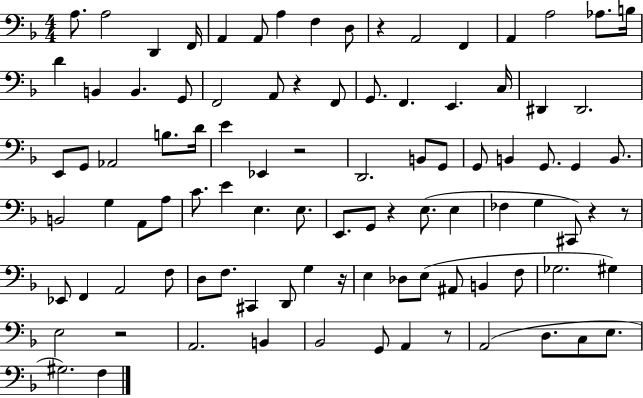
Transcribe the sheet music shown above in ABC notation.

X:1
T:
M:4/4
L:1/8
K:F clef=bass
A,3/2 A,4 D,,2 F,,/2 | A,,2 A,, A,2 F,2 D, | z2 A,,4 F,,2 | A,,2 A,4 _A,3/2 =B,/2 |
D2 =B,,2 =B,,3 G,, | F,,4 A,, z2 F,, | G,,3/2 F,,3 E,,3 C,/2 | ^D,,2 ^D,,6 |
E,, G,, _A,,4 =B,3/2 D/2 | E2 _E,,2 z4 | D,,6 =B,, G,, | G,, =B,,2 G,,3/2 G,,2 =B,,3/2 |
=B,,4 G,2 A,, A, | C3/2 E2 E,3 E,3/2 | E,,3/2 G,, z2 (E,3/2 E,2 | _F,2 G,2 ^C,,) z2 z |
_E,, F,,2 A,,4 F, | D, F,3/2 ^C,,2 D,, G,2 z/2 | E,2 _D, (E, ^A,, =B,,2 F, | _G,6 ^G,2) |
E,4 z4 | A,,6 =B,,2 | B,,4 G,, A,,2 z | (A,,4 D,3/2 C, E,3/2 |
^G,6) F,2 |]